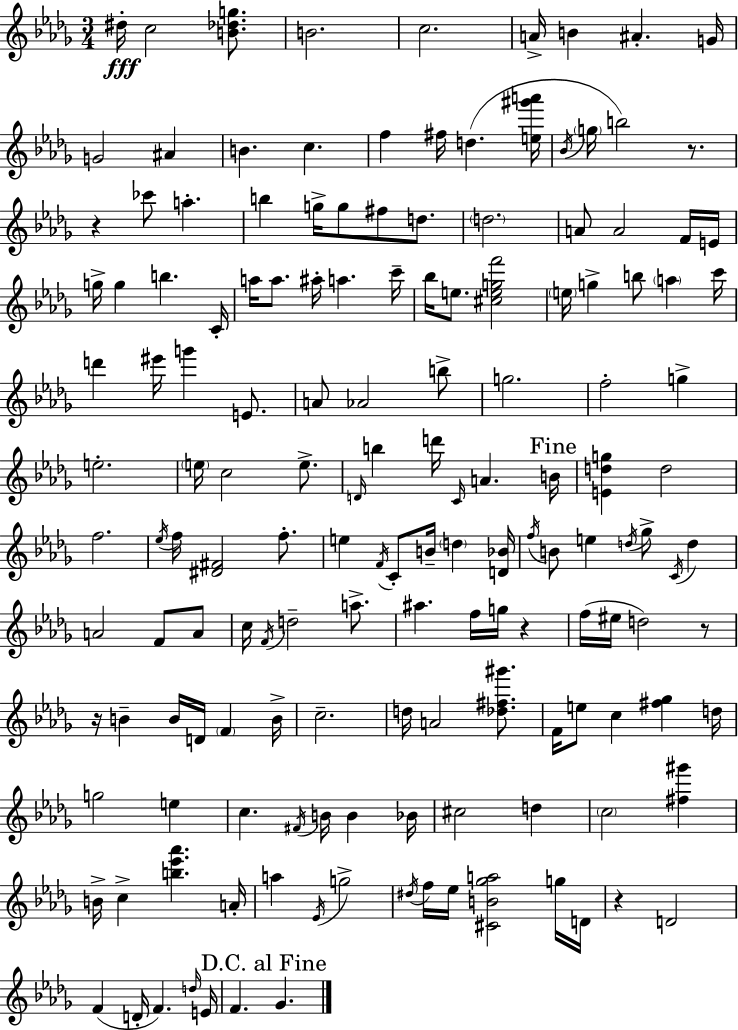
X:1
T:
M:3/4
L:1/8
K:Bbm
!fff!.^d/2 c4 [=B_d=g]3/2 | =B6 | c6 | !accent!=A/2 =B2 .^A3 =G/2 |
=G4 ^A2 | =B3 c3 | f2 ^f/2 (=d3 [=e^g'=a']/2 | {/B/2} =g/2 =b4) z3/2 |
z2 _c' .=a3 | =b2 !accent!=g/2 =g ^f =d3/2 | =d6 | =A =A4 F/2 =E/2 |
!accent!=g/2 =g2 =b3 .C/2 | =a/2 =a3/2 .^a/2 =a3 !tenuto!c'/2 | b/2 =e3/2 [^c=e=gf']4 | =e/2 !accent!=g2 =b =a2 c'/2 |
=d'2 ^e'/2 =g'2 =E3/2 | =A _A4 !accent!=b | =g6 | .f4 !accent!=g2 |
.=e6 | =e/2 c4 !accent!=e3/2 | {=D/2} =b2 =d'/2 {C/2} =A3 =B/2 "^Fine"| [=E=d=g]2 =d4 |
f6 | {/e/2} f/2 [^D^F]4 .=f3/2 | =e2 {/F/2} .C !tenuto!=B/2 =d2 [=D_B]/2 | {/f/2} =B =e2 {/=d/2} !accent!g {/C/2} =d2 |
=A4 F =A | c/2 {/F/2} !tenuto!=d4 !accent!=a3/2 | ^a3 f/2 =g/2 z2 | (f/2 ^e/2 =d4) z |
z/2 !tenuto!=B2 =B/2 =D/2 F2 !accent!=B/2 | !tenuto!c6 | =d/2 =A4 [_d^f^g']3/2 | F/2 =e c2 [^fg]2 =d/2 |
=g4 =e2 | c3 {/^F/2} =B/2 =B2 _B/2 | ^c4 =d2 | c4 [^f^g']2 |
!accent!=B/2 !accent!c2 [=be'a']3 .=A/2 | =a2 {/E/2} !accent!=g4 | {/^d/2} f/2 e/2 [^C=Bg=a]4 =g/2 =D/2 | z2 =D4 |
(F2 .=D/2 F3) {=d/2} =E/2 | F3 G3 "^D.C. al Fine"|]